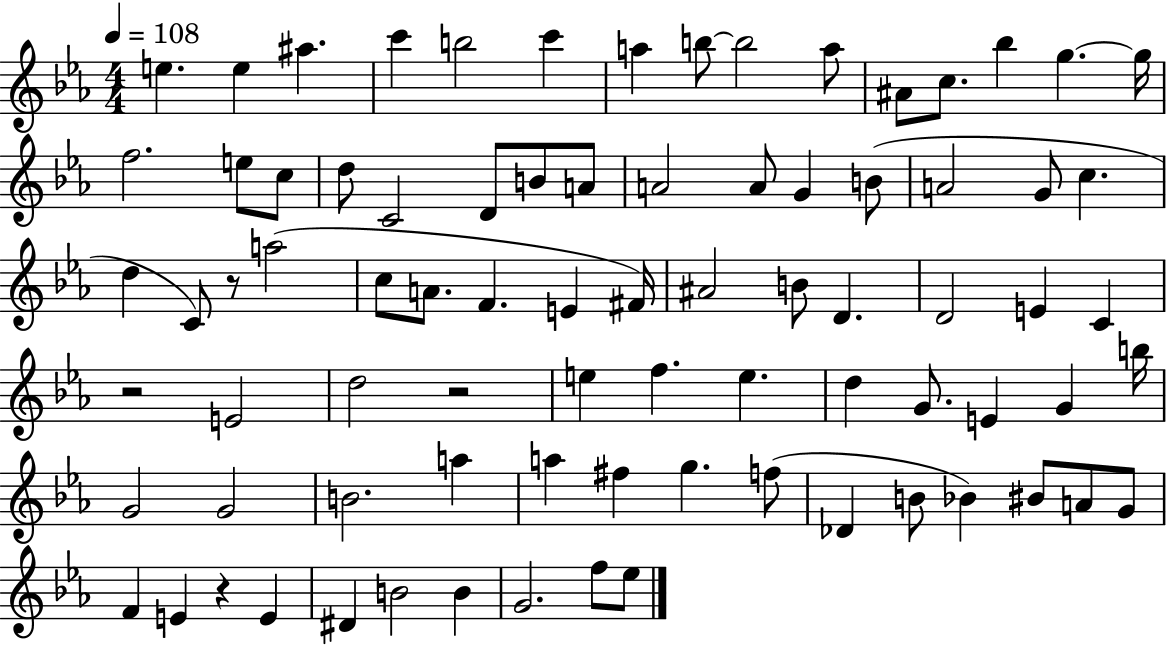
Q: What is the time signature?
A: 4/4